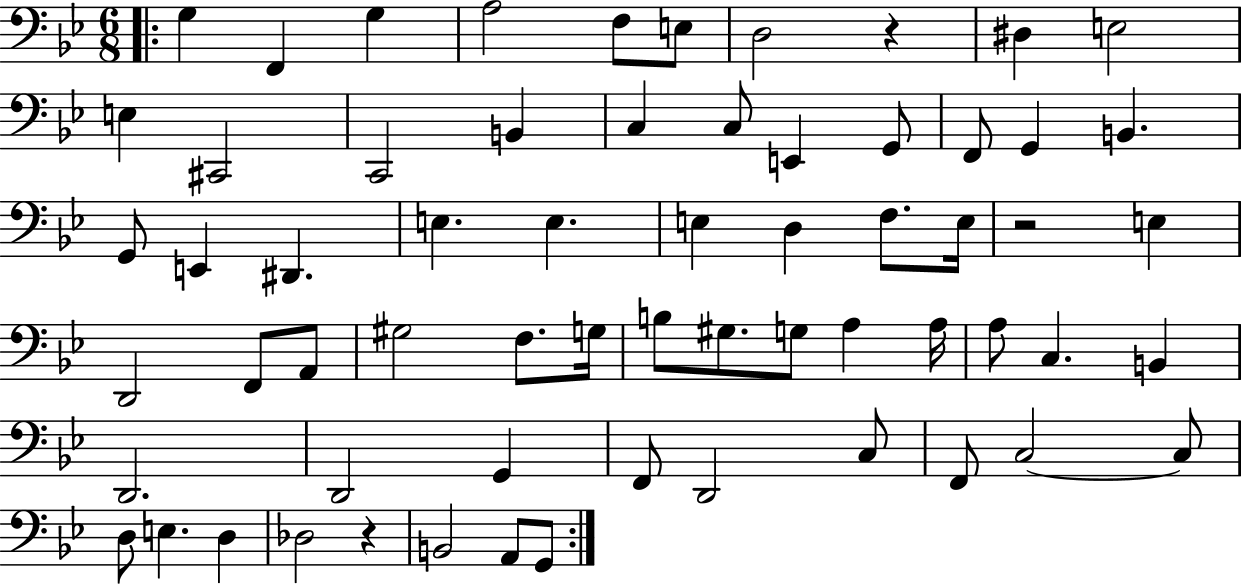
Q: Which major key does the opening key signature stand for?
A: Bb major